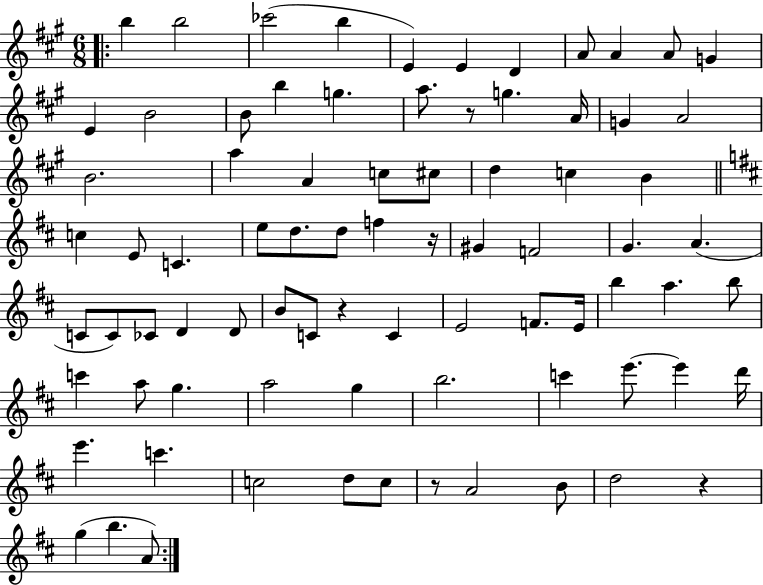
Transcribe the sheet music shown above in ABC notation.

X:1
T:
M:6/8
L:1/8
K:A
|: b2 b4 | (_c'4 b2 | E2) E2 D2 | A A2 A =G2 |
E2 B4 | B b2 =g3 | a3/2 z =g3 A/2 | =G2 A4 |
B6 | a2 A2 =c ^c | d2 =c2 B2 ||
K:D
=c2 E =C3 | e d3/2 d =f2 z/2 | ^G2 =F4 | G3 (A3 |
=C =C) _C D2 D | B =C z2 =C2 | E4 =F3/2 E/2 | b2 a3 b |
=c'2 a g3 | a4 g2 | b6 | =c'2 e'3/2- e'2 d'/2 |
e'3 =c'3 | =c4 d =c | z A4 B | d4 z2 |
(g2 b3 A) :|